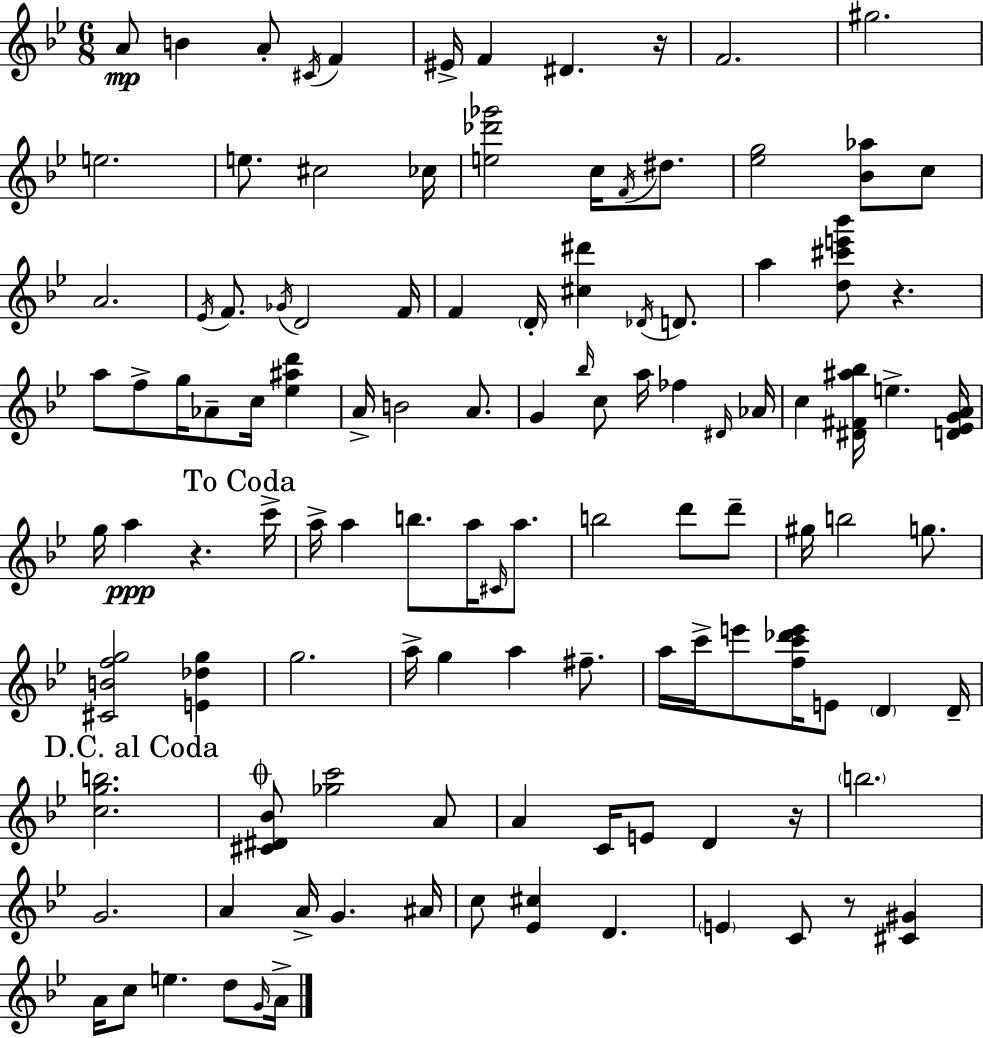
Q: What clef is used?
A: treble